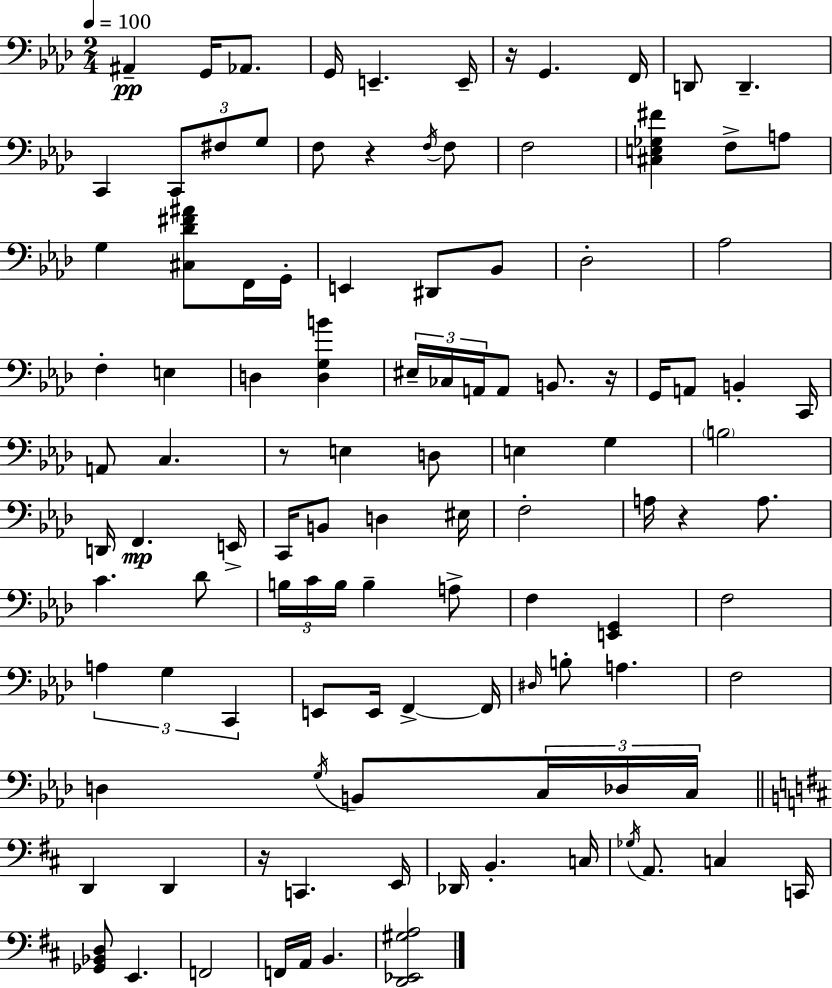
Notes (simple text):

A#2/q G2/s Ab2/e. G2/s E2/q. E2/s R/s G2/q. F2/s D2/e D2/q. C2/q 3(C2/e F#3/e G3/e) F3/e R/q {F3/s} F3/e F3/h [C#3,E3,Gb3,F#4]/q F3/e A3/e G3/q [C#3,Db4,F#4,A#4]/e F2/s G2/s E2/q D#2/e Bb2/e Db3/h Ab3/h F3/q E3/q D3/q [D3,G3,B4]/q 3(E#3/s Cb3/s A2/s) A2/e B2/e. R/s G2/s A2/e B2/q C2/s A2/e C3/q. R/e E3/q D3/e E3/q G3/q B3/h D2/s F2/q. E2/s C2/s B2/e D3/q E#3/s F3/h A3/s R/q A3/e. C4/q. Db4/e 3(B3/s C4/s B3/s) B3/q A3/e F3/q [E2,G2]/q F3/h 3(A3/q G3/q C2/q) E2/e E2/s F2/q F2/s {D#3/s} B3/e A3/q. F3/h D3/q {G3/s} B2/e 3(C3/s Db3/s C3/s) D2/q D2/q R/s C2/q. E2/s Db2/s B2/q. C3/s {Gb3/s} A2/e. C3/q C2/s [Gb2,Bb2,D3]/e E2/q. F2/h F2/s A2/s B2/q. [D2,Eb2,G#3,A3]/h